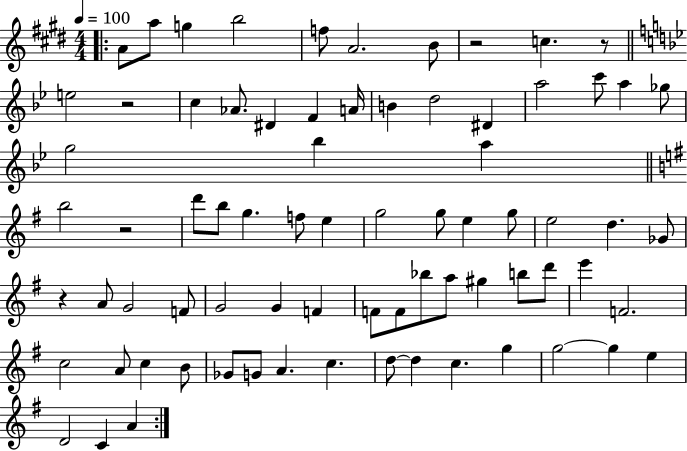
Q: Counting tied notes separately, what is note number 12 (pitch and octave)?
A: D#4